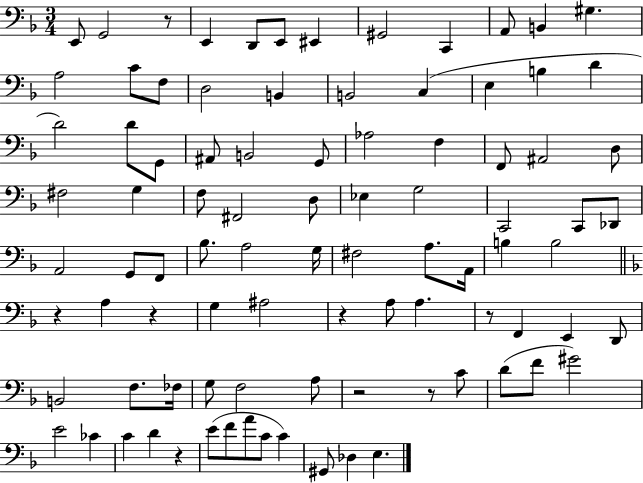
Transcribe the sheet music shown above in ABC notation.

X:1
T:
M:3/4
L:1/8
K:F clef=bass
E,, G,,4 z | E,,2 D,, E,, ^E,,2 | ^G,,4 C,,2 | A,, =B,,2 ^G,3 |
A,4 C F, | D,4 =B,,2 | =B,,4 (C,2 | E,2 =B,2 D2 |
D4) D G,, | ^A,, =B,,4 G,, | _A,4 F,2 | F,, ^A,,4 D, |
^F,4 G,2 | F, ^F,,4 D, | _E,2 G,4 | C,,4 C,, _D,, |
A,,4 G,, F,, | B,3/2 A,4 G,/2 | ^F,4 A,3/2 A,,/2 | =B,2 =B,4 ||
K:F clef=bass
z2 A,2 z2 | G,2 ^A,4 | z2 A, A,3 | z F,,2 E,,2 D,, |
=B,,4 F,3/2 _F,/2 | G, F,4 A, | z4 z C | (D F ^G4) |
E4 _C2 | C2 D2 z2 | (E F A C C2) | ^G,, _D,2 E,3 |]